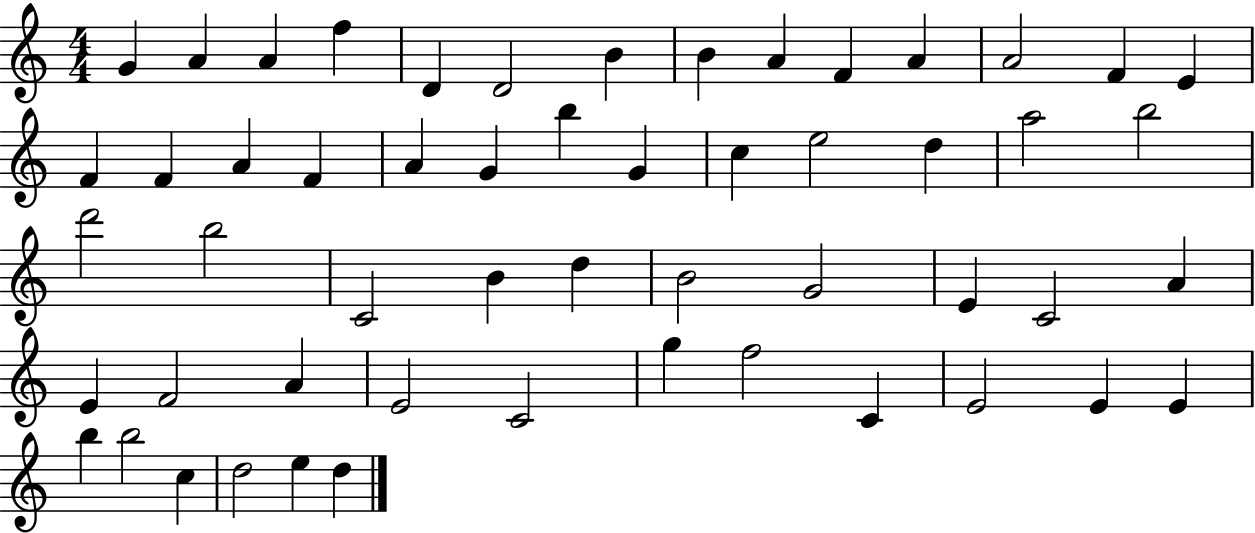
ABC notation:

X:1
T:
M:4/4
L:1/8
K:C
G2 A2 A2 f2 | D2 D4 B2 | B2 A2 F2 A2 | A4 F2 E2 |
F2 F2 A2 F2 | A2 G2 b2 G2 | c2 e4 d2 | a4 b4 |
d'4 b4 | C4 B2 d2 | B4 G4 | E2 C4 A2 |
E2 F4 A2 | E4 C4 | g2 f4 C2 | E4 E2 E2 |
b2 b4 c2 | d4 e2 d2 |]